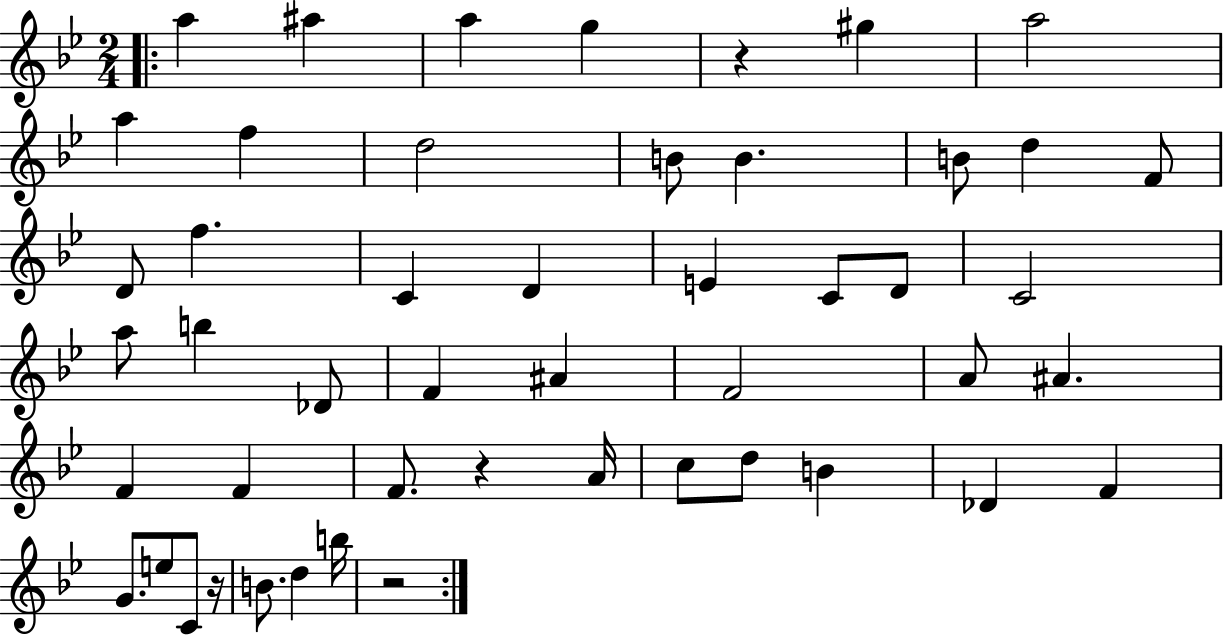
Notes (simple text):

A5/q A#5/q A5/q G5/q R/q G#5/q A5/h A5/q F5/q D5/h B4/e B4/q. B4/e D5/q F4/e D4/e F5/q. C4/q D4/q E4/q C4/e D4/e C4/h A5/e B5/q Db4/e F4/q A#4/q F4/h A4/e A#4/q. F4/q F4/q F4/e. R/q A4/s C5/e D5/e B4/q Db4/q F4/q G4/e. E5/e C4/e R/s B4/e. D5/q B5/s R/h